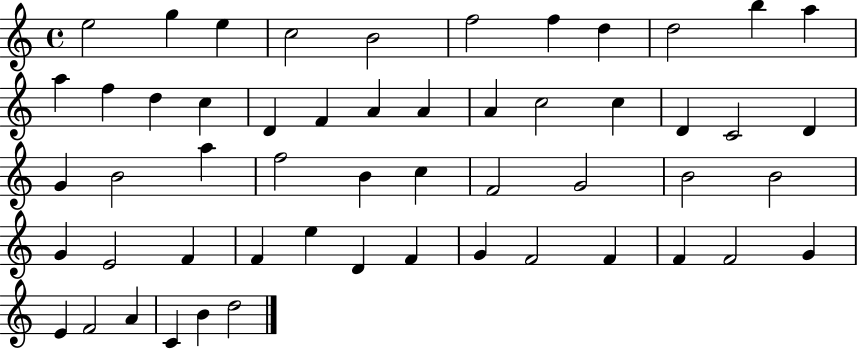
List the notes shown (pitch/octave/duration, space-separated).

E5/h G5/q E5/q C5/h B4/h F5/h F5/q D5/q D5/h B5/q A5/q A5/q F5/q D5/q C5/q D4/q F4/q A4/q A4/q A4/q C5/h C5/q D4/q C4/h D4/q G4/q B4/h A5/q F5/h B4/q C5/q F4/h G4/h B4/h B4/h G4/q E4/h F4/q F4/q E5/q D4/q F4/q G4/q F4/h F4/q F4/q F4/h G4/q E4/q F4/h A4/q C4/q B4/q D5/h